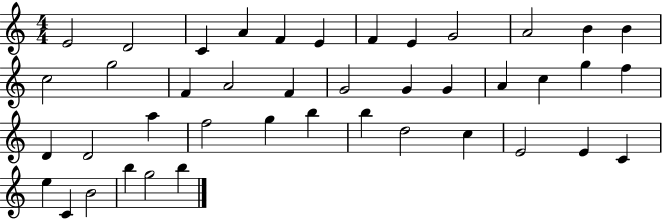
{
  \clef treble
  \numericTimeSignature
  \time 4/4
  \key c \major
  e'2 d'2 | c'4 a'4 f'4 e'4 | f'4 e'4 g'2 | a'2 b'4 b'4 | \break c''2 g''2 | f'4 a'2 f'4 | g'2 g'4 g'4 | a'4 c''4 g''4 f''4 | \break d'4 d'2 a''4 | f''2 g''4 b''4 | b''4 d''2 c''4 | e'2 e'4 c'4 | \break e''4 c'4 b'2 | b''4 g''2 b''4 | \bar "|."
}